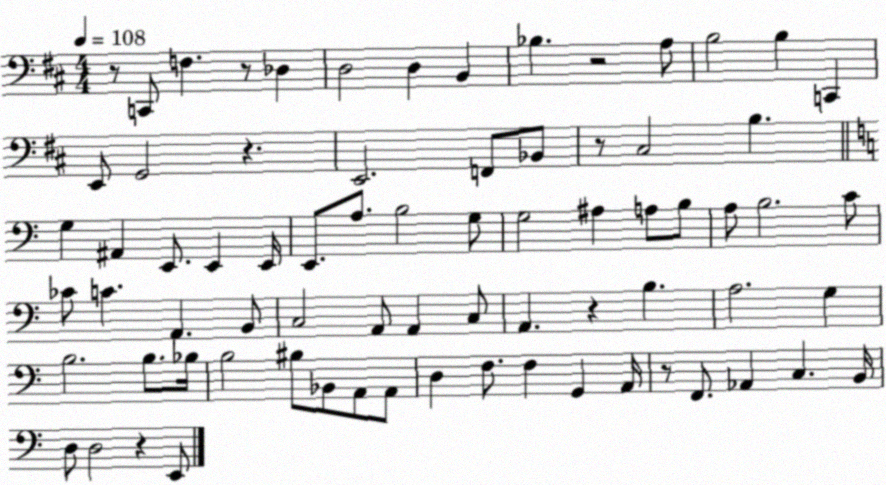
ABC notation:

X:1
T:
M:4/4
L:1/8
Q:1/4=108
K:D clef=bass
z =C,, =F,3 z _D,2 | D,4 D,2 B,,2 | _B,3 z4 A, | B,4 B,2 =C,,2 |
E,, G,,4 z3 | E,,6 =F,, _B,, | z C,4 B,3 ||
K:Am clef=bass
G,2 ^A,,2 E,,3/2 E,,2 E,,/2 | E,,3/2 A,3/2 B,4 G, | G,4 ^A,2 =A, B, | A, B,6 C |
_C =C3 A,,3 B,, | C,4 A,, A,,2 C, | A,,3 z2 B,3 | A,6 G,2 |
B,6 B,3/2 _B,/2 | B,4 ^B, _B,, A,, A,, | D,2 F,3/2 F,2 G,,2 A,,/2 | z F,,3/2 _A,,2 C,3 B,,/2 |
D, D,4 z2 E,, |]